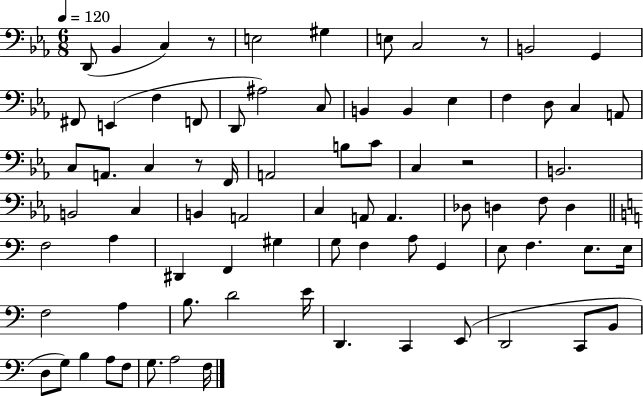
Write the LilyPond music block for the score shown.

{
  \clef bass
  \numericTimeSignature
  \time 6/8
  \key ees \major
  \tempo 4 = 120
  d,8( bes,4 c4) r8 | e2 gis4 | e8 c2 r8 | b,2 g,4 | \break fis,8 e,4( f4 f,8 | d,8 ais2) c8 | b,4 b,4 ees4 | f4 d8 c4 a,8 | \break c8 a,8. c4 r8 f,16 | a,2 b8 c'8 | c4 r2 | b,2. | \break b,2 c4 | b,4 a,2 | c4 a,8 a,4. | des8 d4 f8 d4 | \break \bar "||" \break \key a \minor f2 a4 | dis,4 f,4 gis4 | g8 f4 a8 g,4 | e8 f4. e8. e16 | \break f2 a4 | b8. d'2 e'16 | d,4. c,4 e,8( | d,2 c,8 b,8 | \break d8 g8) b4 a8 f8 | g8. a2 f16 | \bar "|."
}